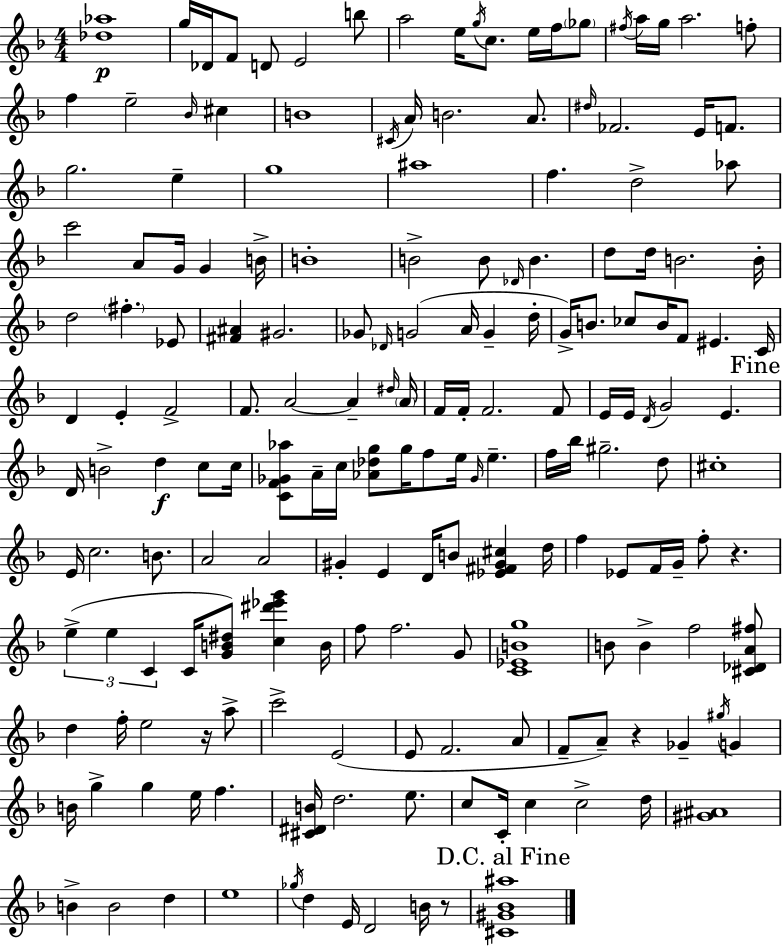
X:1
T:
M:4/4
L:1/8
K:Dm
!p![_d_a]8 | g/2 _D/2 F =D E4 =b | a4 e/2 {/g/2} c3/2 e/2 f/2 _g | {/^f/2} a/2 g/2 a6 .=f |
f2 !tenuto!e4 {B/2} ^c2 | =B8 | {/^C/2} A/2 =B6 A3/2 | {^d/2} _F6 E/2 =F3/2 |
g6 !tenuto!e2 | g8 | ^a8 | f3 !accent!d4 _a |
c'4 A G/2 G2 !accent!=B/2 | .=B8 | !accent!=B4 =B {_D/2} =B3 | d d/2 =B6 .=B/2 |
d4 .^f3 _E | [^F^A]2 ^G6 | _G {_D/2} (=G4 A/2 !tenuto!=G2 .=d/2 | !accent!G/2) =B3/2 _c =B/2 F ^E3 =C/2 |
D2 .E2 !accent!F4 | F3/2 A4- !tenuto!A2 {^d/2} A/2 | F/2 .F/2 F6 F | E/2 E/2 {/D/2} G4 E3 "^Fine"|
D/2 !accent!=B4 !f!d2 c c/2 | [CF_G_a] !tenuto!=A/2 c/2 [_A_d=g] =g/2 f e/2 {_G/2} !tenuto!e3 | f/2 b/2 !tenuto!^g6 d | .^c8 |
E/2 c6 =B3/2 | A4 A4 | .^G2 E2 D/2 =B [_E^F^G^c]2 d/2 | f2 _E F/2 !tenuto!G/2 .f z3 |
(3(!accent!e2 e2 C2 C/2 [G=B^d]) [c^d'_e'g']2 =B/2 | f f6 G | [C_E=Bg]8 | =B !accent!=B2 f4 [^C_DA^f] |
d2 .f/2 e4 z/2 !accent!a | !accent!c'4 (E4 | E F6 A | !tenuto!F !tenuto!A) z2 !tenuto!_G2 {/^g/2} =G2 |
=B/2 !accent!g2 g2 e/2 f3 | [^C^D=B]/2 =d6 e3/2 | c .C/2 c2 !accent!c4 d/2 | [^G^A]8 |
!accent!=B2 =B4 d2 | e8 | {/_g/2} d2 E/2 D4 =B/2 z | [^C^GB^a]8 "^D.C. al Fine"|]